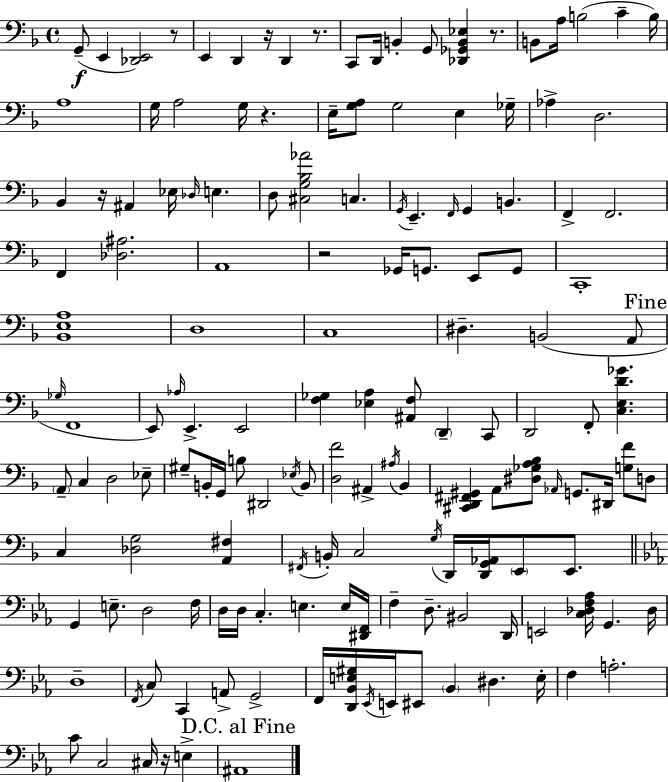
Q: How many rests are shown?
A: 8